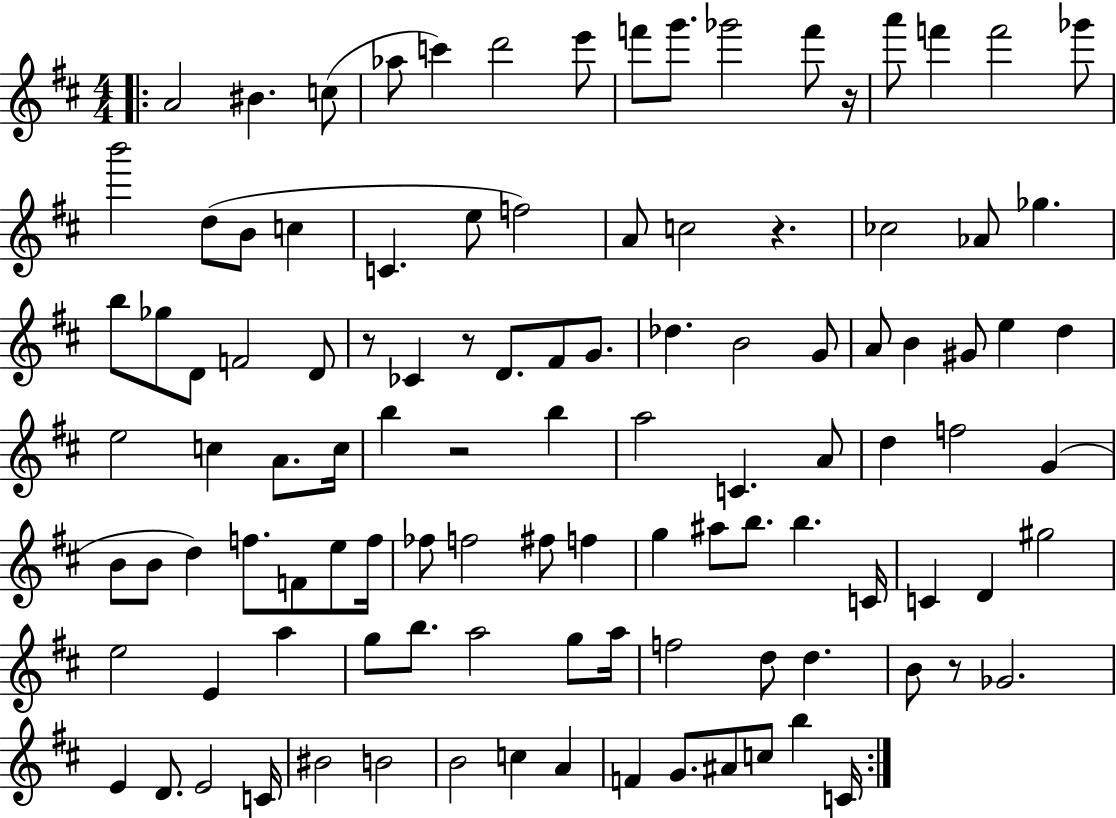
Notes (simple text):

A4/h B#4/q. C5/e Ab5/e C6/q D6/h E6/e F6/e G6/e. Gb6/h F6/e R/s A6/e F6/q F6/h Gb6/e B6/h D5/e B4/e C5/q C4/q. E5/e F5/h A4/e C5/h R/q. Cb5/h Ab4/e Gb5/q. B5/e Gb5/e D4/e F4/h D4/e R/e Cb4/q R/e D4/e. F#4/e G4/e. Db5/q. B4/h G4/e A4/e B4/q G#4/e E5/q D5/q E5/h C5/q A4/e. C5/s B5/q R/h B5/q A5/h C4/q. A4/e D5/q F5/h G4/q B4/e B4/e D5/q F5/e. F4/e E5/e F5/s Fb5/e F5/h F#5/e F5/q G5/q A#5/e B5/e. B5/q. C4/s C4/q D4/q G#5/h E5/h E4/q A5/q G5/e B5/e. A5/h G5/e A5/s F5/h D5/e D5/q. B4/e R/e Gb4/h. E4/q D4/e. E4/h C4/s B#4/h B4/h B4/h C5/q A4/q F4/q G4/e. A#4/e C5/e B5/q C4/s